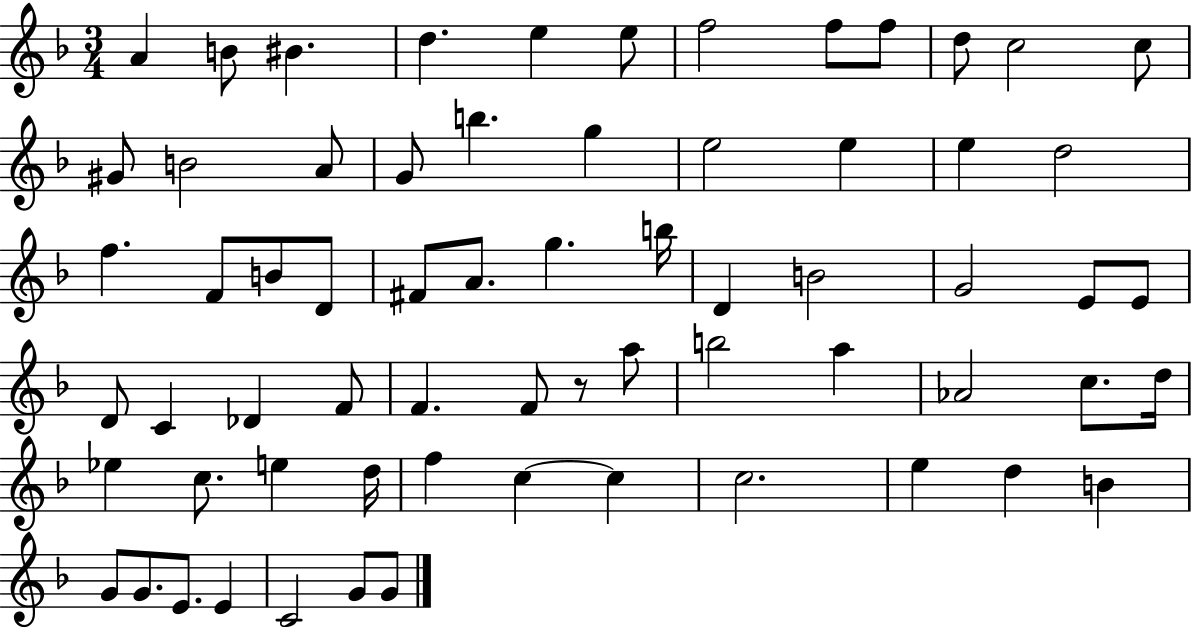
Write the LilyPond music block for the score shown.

{
  \clef treble
  \numericTimeSignature
  \time 3/4
  \key f \major
  a'4 b'8 bis'4. | d''4. e''4 e''8 | f''2 f''8 f''8 | d''8 c''2 c''8 | \break gis'8 b'2 a'8 | g'8 b''4. g''4 | e''2 e''4 | e''4 d''2 | \break f''4. f'8 b'8 d'8 | fis'8 a'8. g''4. b''16 | d'4 b'2 | g'2 e'8 e'8 | \break d'8 c'4 des'4 f'8 | f'4. f'8 r8 a''8 | b''2 a''4 | aes'2 c''8. d''16 | \break ees''4 c''8. e''4 d''16 | f''4 c''4~ c''4 | c''2. | e''4 d''4 b'4 | \break g'8 g'8. e'8. e'4 | c'2 g'8 g'8 | \bar "|."
}